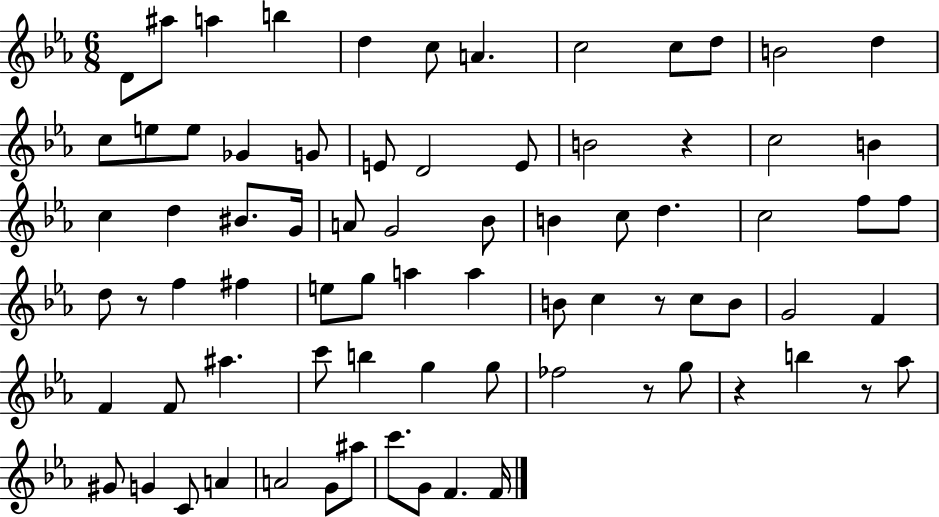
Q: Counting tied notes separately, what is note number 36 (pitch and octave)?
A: F5